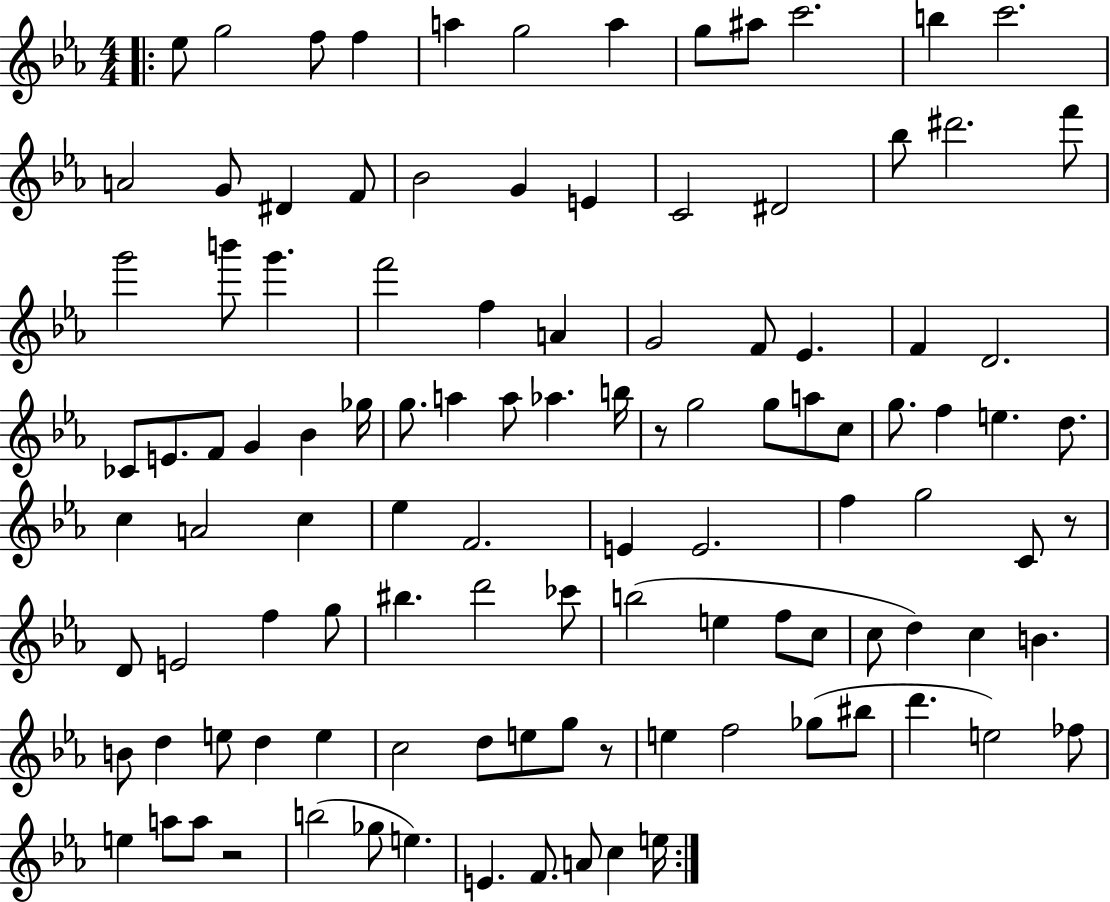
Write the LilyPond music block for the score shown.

{
  \clef treble
  \numericTimeSignature
  \time 4/4
  \key ees \major
  \repeat volta 2 { \bar ".|:" ees''8 g''2 f''8 f''4 | a''4 g''2 a''4 | g''8 ais''8 c'''2. | b''4 c'''2. | \break a'2 g'8 dis'4 f'8 | bes'2 g'4 e'4 | c'2 dis'2 | bes''8 dis'''2. f'''8 | \break g'''2 b'''8 g'''4. | f'''2 f''4 a'4 | g'2 f'8 ees'4. | f'4 d'2. | \break ces'8 e'8. f'8 g'4 bes'4 ges''16 | g''8. a''4 a''8 aes''4. b''16 | r8 g''2 g''8 a''8 c''8 | g''8. f''4 e''4. d''8. | \break c''4 a'2 c''4 | ees''4 f'2. | e'4 e'2. | f''4 g''2 c'8 r8 | \break d'8 e'2 f''4 g''8 | bis''4. d'''2 ces'''8 | b''2( e''4 f''8 c''8 | c''8 d''4) c''4 b'4. | \break b'8 d''4 e''8 d''4 e''4 | c''2 d''8 e''8 g''8 r8 | e''4 f''2 ges''8( bis''8 | d'''4. e''2) fes''8 | \break e''4 a''8 a''8 r2 | b''2( ges''8 e''4.) | e'4. f'8. a'8 c''4 e''16 | }
}